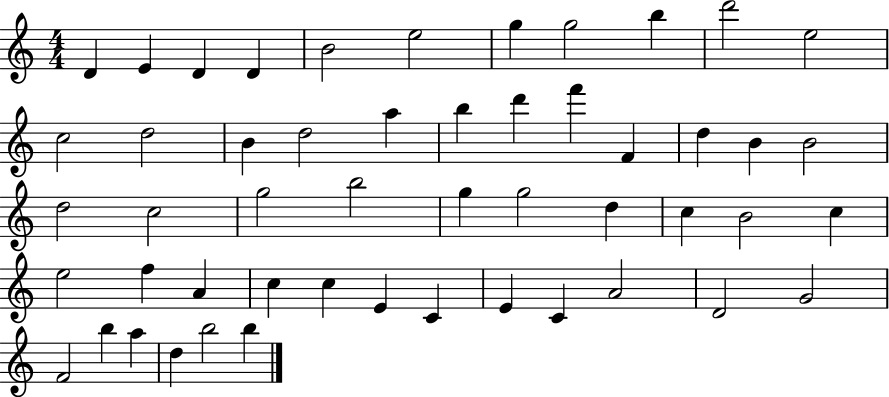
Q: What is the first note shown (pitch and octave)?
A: D4